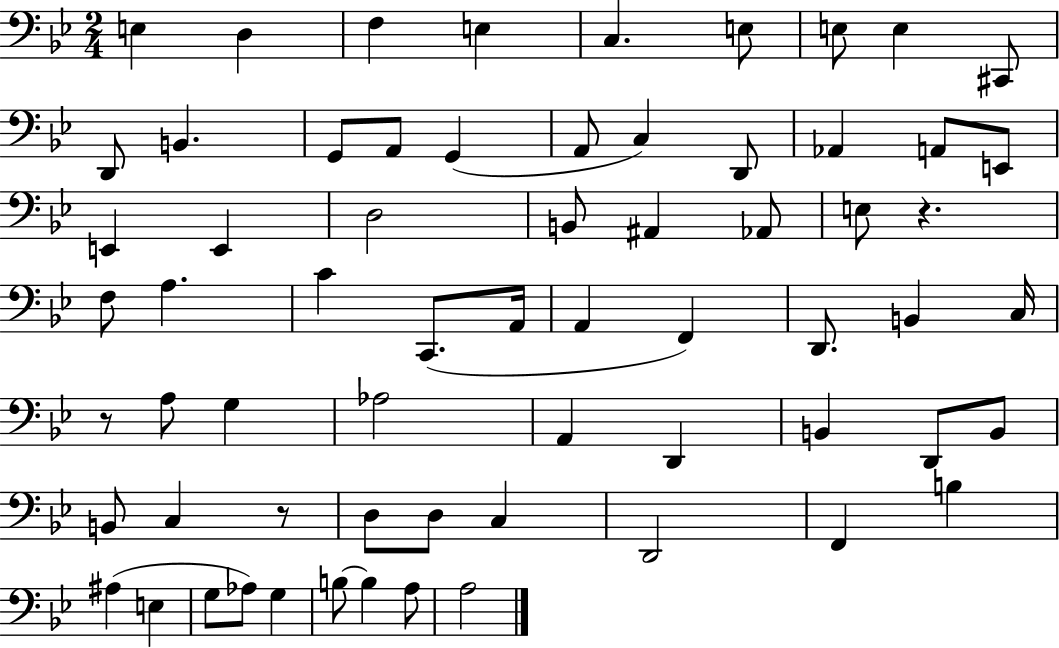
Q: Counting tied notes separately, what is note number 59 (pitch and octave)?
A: B3